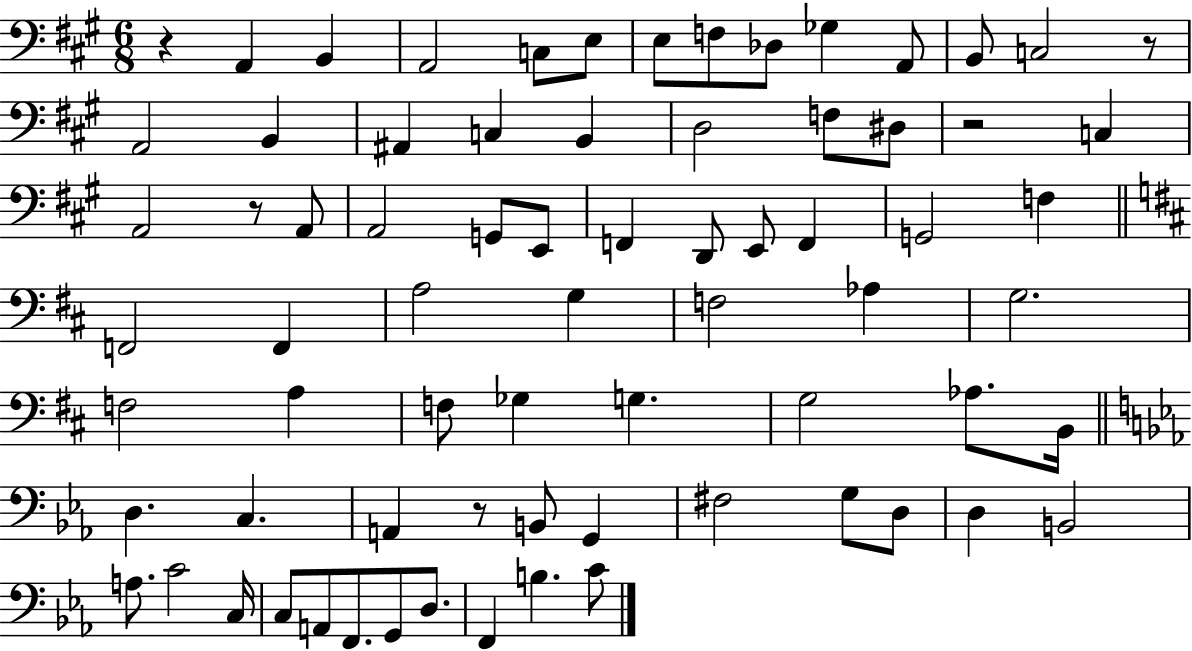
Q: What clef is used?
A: bass